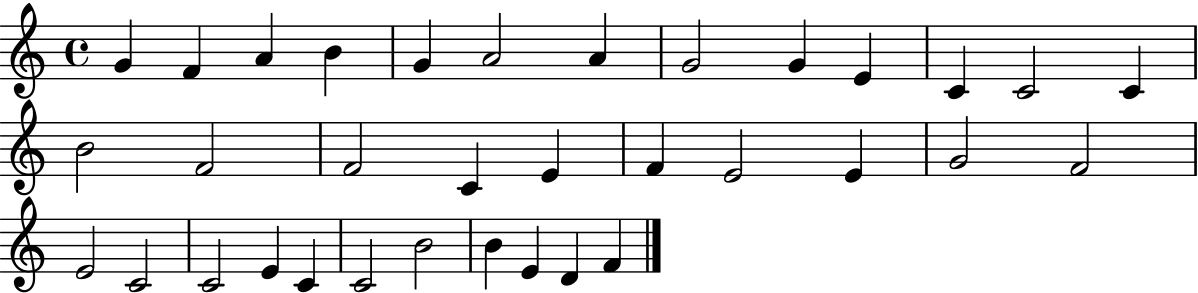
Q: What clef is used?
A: treble